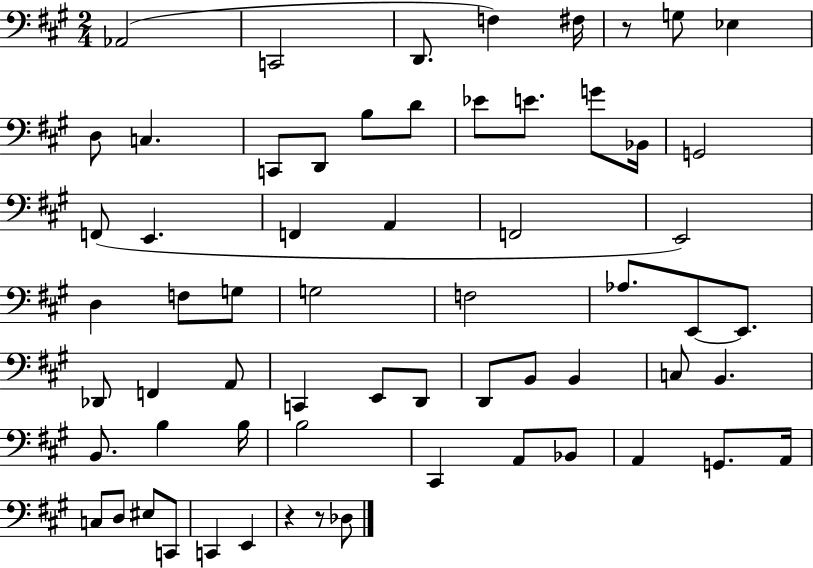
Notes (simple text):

Ab2/h C2/h D2/e. F3/q F#3/s R/e G3/e Eb3/q D3/e C3/q. C2/e D2/e B3/e D4/e Eb4/e E4/e. G4/e Bb2/s G2/h F2/e E2/q. F2/q A2/q F2/h E2/h D3/q F3/e G3/e G3/h F3/h Ab3/e. E2/e E2/e. Db2/e F2/q A2/e C2/q E2/e D2/e D2/e B2/e B2/q C3/e B2/q. B2/e. B3/q B3/s B3/h C#2/q A2/e Bb2/e A2/q G2/e. A2/s C3/e D3/e E#3/e C2/e C2/q E2/q R/q R/e Db3/e